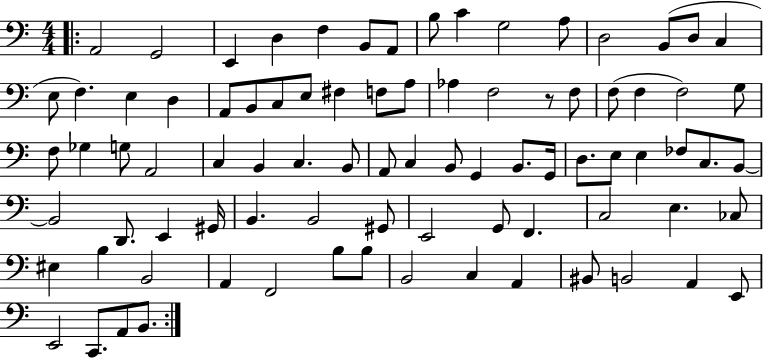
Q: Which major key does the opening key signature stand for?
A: C major